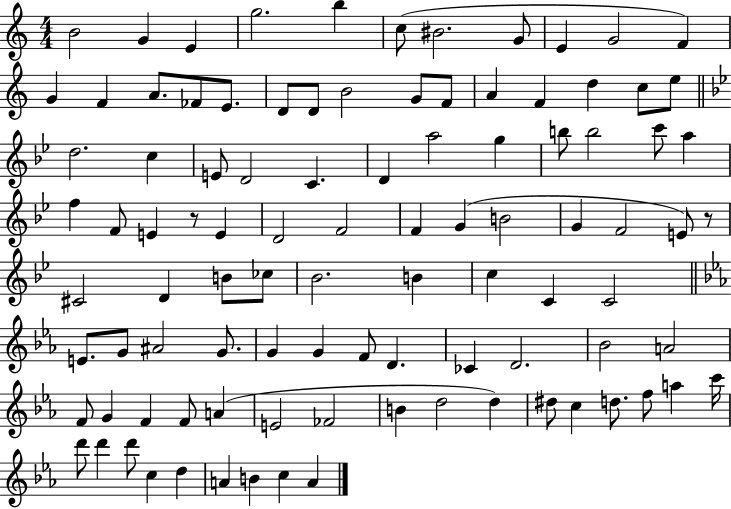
B4/h G4/q E4/q G5/h. B5/q C5/e B#4/h. G4/e E4/q G4/h F4/q G4/q F4/q A4/e. Fb4/e E4/e. D4/e D4/e B4/h G4/e F4/e A4/q F4/q D5/q C5/e E5/e D5/h. C5/q E4/e D4/h C4/q. D4/q A5/h G5/q B5/e B5/h C6/e A5/q F5/q F4/e E4/q R/e E4/q D4/h F4/h F4/q G4/q B4/h G4/q F4/h E4/e R/e C#4/h D4/q B4/e Cb5/e Bb4/h. B4/q C5/q C4/q C4/h E4/e. G4/e A#4/h G4/e. G4/q G4/q F4/e D4/q. Cb4/q D4/h. Bb4/h A4/h F4/e G4/q F4/q F4/e A4/q E4/h Fb4/h B4/q D5/h D5/q D#5/e C5/q D5/e. F5/e A5/q C6/s D6/e D6/q D6/e C5/q D5/q A4/q B4/q C5/q A4/q